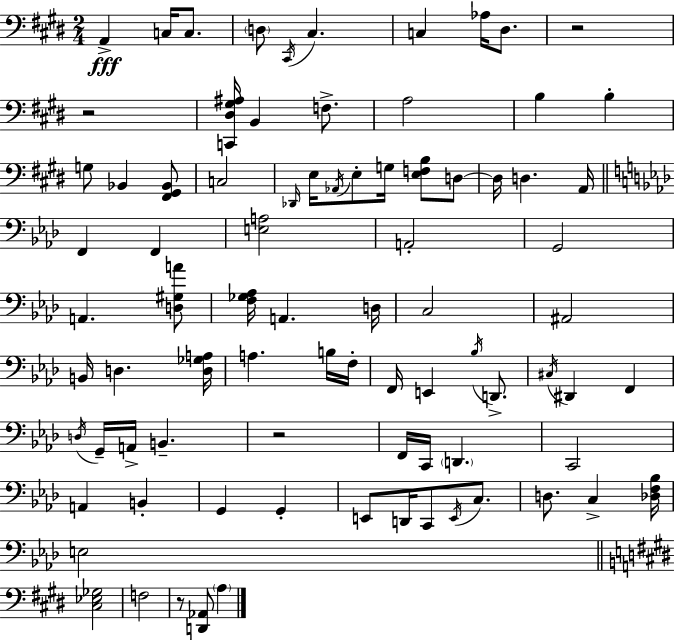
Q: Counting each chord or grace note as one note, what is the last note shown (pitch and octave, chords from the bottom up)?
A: A3